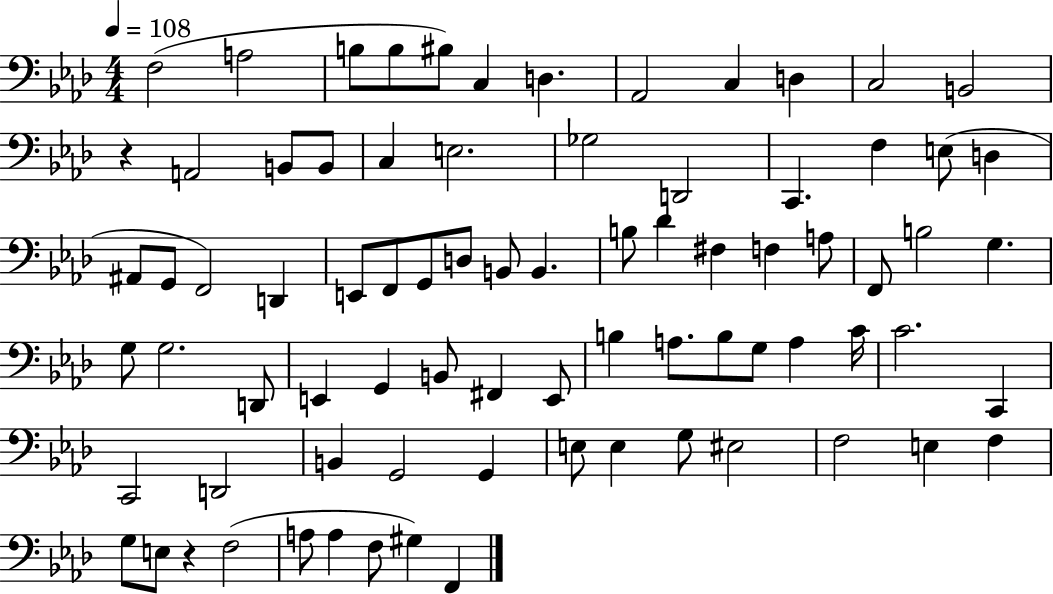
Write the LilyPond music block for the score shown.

{
  \clef bass
  \numericTimeSignature
  \time 4/4
  \key aes \major
  \tempo 4 = 108
  f2( a2 | b8 b8 bis8) c4 d4. | aes,2 c4 d4 | c2 b,2 | \break r4 a,2 b,8 b,8 | c4 e2. | ges2 d,2 | c,4. f4 e8( d4 | \break ais,8 g,8 f,2) d,4 | e,8 f,8 g,8 d8 b,8 b,4. | b8 des'4 fis4 f4 a8 | f,8 b2 g4. | \break g8 g2. d,8 | e,4 g,4 b,8 fis,4 e,8 | b4 a8. b8 g8 a4 c'16 | c'2. c,4 | \break c,2 d,2 | b,4 g,2 g,4 | e8 e4 g8 eis2 | f2 e4 f4 | \break g8 e8 r4 f2( | a8 a4 f8 gis4) f,4 | \bar "|."
}